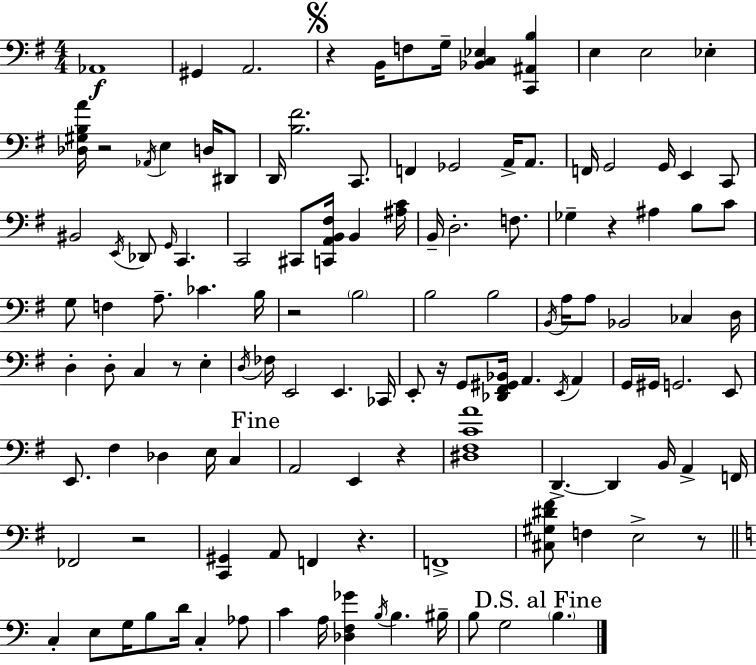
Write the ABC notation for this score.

X:1
T:
M:4/4
L:1/8
K:G clef=bass
!f!_A,,8 | ^G,,2 A,,6 !segno!| z2 B,,/2 =F, !tenuto!G,/2 [_B,,C,_E,]2 [C,,^A,,=B,]2 | E,2 E,4 ._E,2 |
[_D,^G,B,A]/2 z4 {/_A,,/2} E,2 =D,/2 ^D,, | D,,/2 [B,F]6 C,,3/2 | =F,,2 _G,,4 !accent!A,,/2 A,,3/2 | =F,,/2 G,,4 G,,/2 E,,2 C,, |
^B,,4 {/E,,/2} _D,, {G,,/2} C,,3 | C,,4 ^C,, [=C,,A,,B,,F,]/2 B,,2 [^A,=C]/2 | !tenuto!B,,/2 .D,6 =F,3/2 | !tenuto!_G,2 z2 ^A,2 B, C |
G, =F,2 !tenuto!A,3/2 _C3 B,/2 | z4 B,4 | B,4 B,4 | {/B,,/2} A,/2 A, _B,,4 _C,2 D,/2 |
.D,2 .D, C,2 z .E,2 | {/D,/2} _F,/2 E,,4 E,,3 _C,,/2 | .E,, z/2 G,, [_D,,F,,^G,,_B,,]/2 A,,3 {/E,,/2} A,,2 | G,,/2 ^G,,/2 =G,,6 E,, |
E,,3/2 F,2 _D,2 E,/2 C,2 "^Fine"| A,,4 E,,2 z2 | [^D,F,CA]8 | !accent!D,,3- D,,2 B,,/2 !accent!A,,2 =F,,/2 |
_F,,4 z4 | [C,,^G,,]2 A,, =F,,2 z3 | !accent!=F,,8 | [^C,^G,^DF] =F,2 !accent!E,4 z ||
K:Am clef=bass
.C,2 E, G,/2 B, D/2 .C,2 _A, | C2 A,/2 [_D,F,_G]2 {/B,/2} B,3 !tenuto!^B,/2 | B, G,4 B,3 "^D.S. al Fine"|]